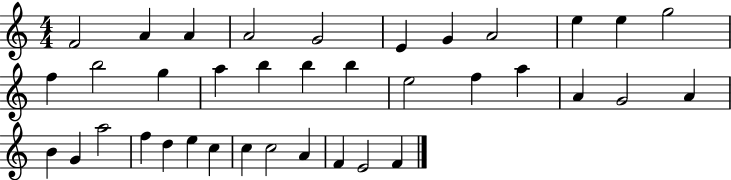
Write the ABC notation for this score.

X:1
T:
M:4/4
L:1/8
K:C
F4 A2 A2 | A4 G4 | E2 G2 A4 | e2 e2 g4 |
f2 b4 g2 | a2 b2 b2 b2 | e4 f2 a2 | A2 G4 A2 |
B2 G2 a4 | f2 d2 e2 c2 | c2 c4 A2 | F2 E4 F2 |]